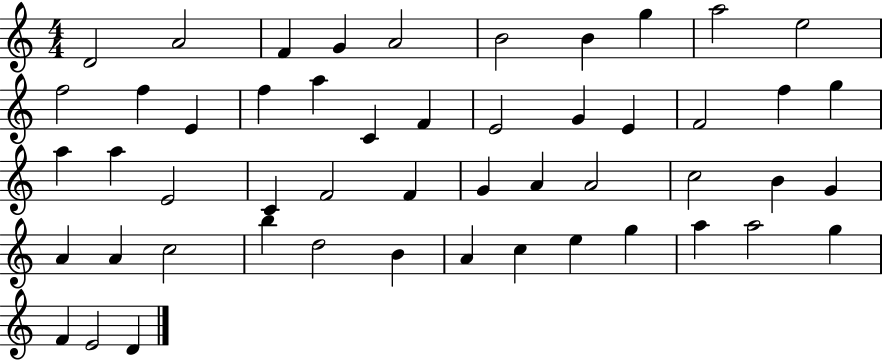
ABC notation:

X:1
T:
M:4/4
L:1/8
K:C
D4 A4 | F2 G2 A4 | B4 B2 g2 | a4 e4 |
f4 f2 E2 | f2 a2 C2 F2 | E4 G2 E2 | F4 f2 g2 |
a2 a2 E4 | C2 F4 F2 | G2 A2 A4 | c4 B2 G2 |
A2 A2 c4 | b2 d4 B2 | A2 c2 e2 g2 | a2 a4 g2 |
F2 E4 D2 |]